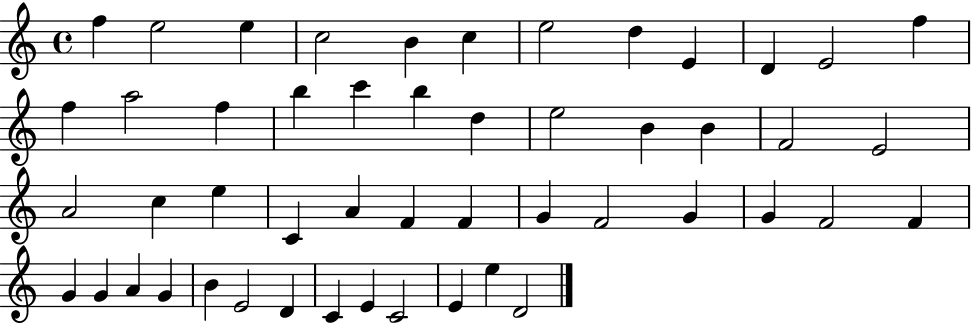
{
  \clef treble
  \time 4/4
  \defaultTimeSignature
  \key c \major
  f''4 e''2 e''4 | c''2 b'4 c''4 | e''2 d''4 e'4 | d'4 e'2 f''4 | \break f''4 a''2 f''4 | b''4 c'''4 b''4 d''4 | e''2 b'4 b'4 | f'2 e'2 | \break a'2 c''4 e''4 | c'4 a'4 f'4 f'4 | g'4 f'2 g'4 | g'4 f'2 f'4 | \break g'4 g'4 a'4 g'4 | b'4 e'2 d'4 | c'4 e'4 c'2 | e'4 e''4 d'2 | \break \bar "|."
}